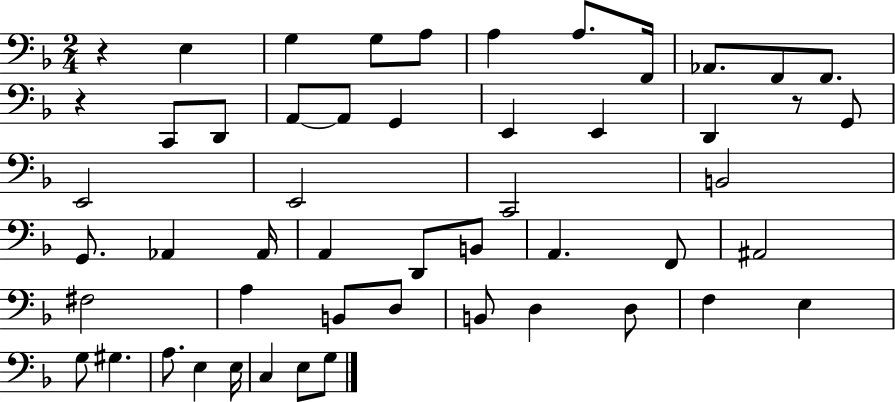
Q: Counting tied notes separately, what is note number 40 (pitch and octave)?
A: F3